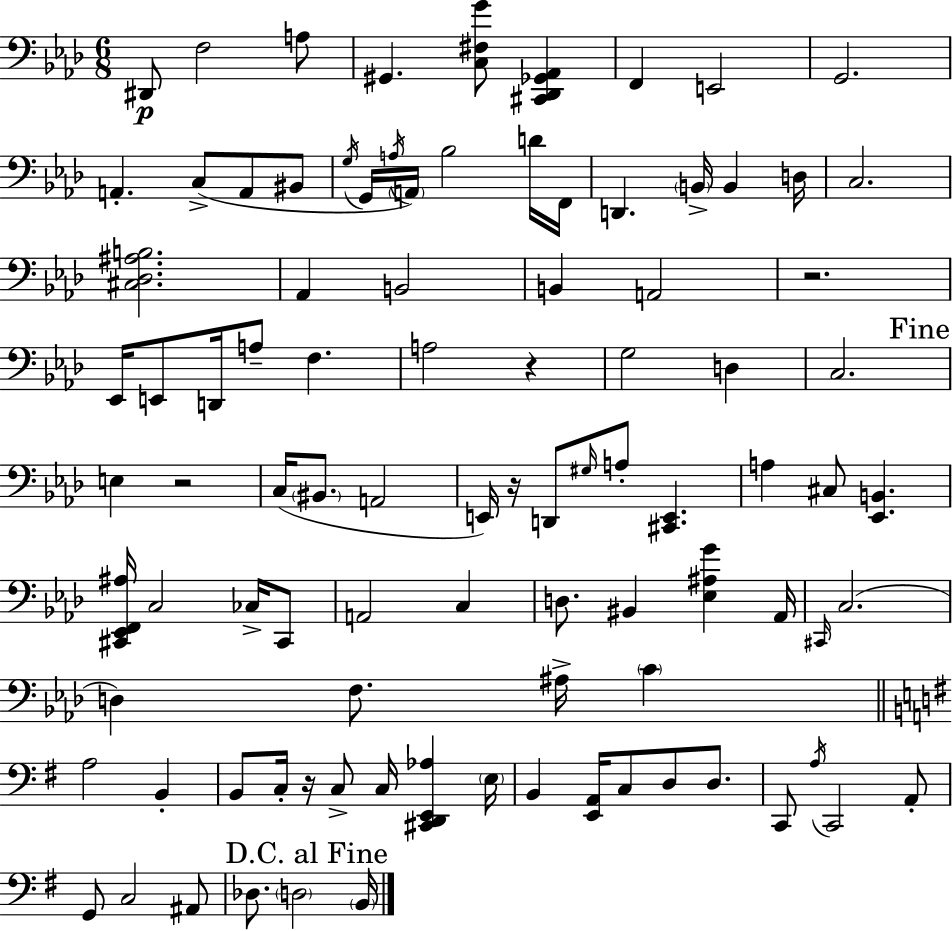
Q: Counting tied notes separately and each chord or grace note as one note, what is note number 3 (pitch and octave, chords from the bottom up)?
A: A3